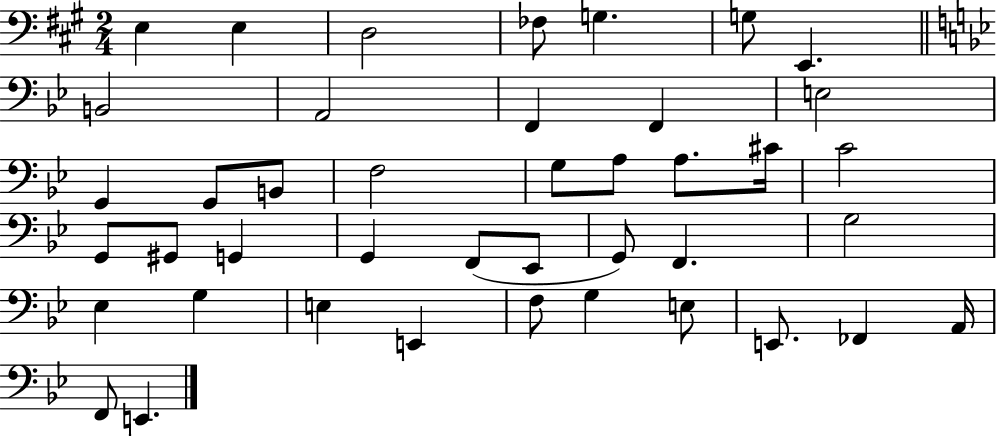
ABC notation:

X:1
T:
M:2/4
L:1/8
K:A clef=bass
E,2 E,2 | D,4 | _F, =G,3 | =G, E,,3 ||
K:Bb clef=bass
=B,,4 | A,,4 | F,,2 F,,2 | =E,4 |
G,,2 G,, =B,, | F,4 | G, A, A,3/2 ^C/2 | C4 |
G,, ^G,, =G,,2 | G,,2 (F,, E,, | G,,) F,,3 | G,4 |
E,2 G,2 | =E,2 =E,,2 | F, G,2 =E, | =E,,3/2 _F,,2 A,,/2 |
F,, =E,,3 |]